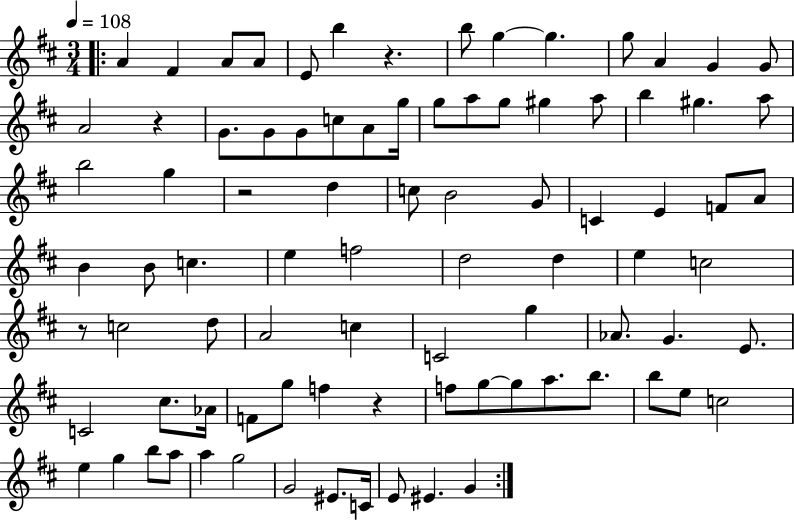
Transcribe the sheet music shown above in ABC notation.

X:1
T:
M:3/4
L:1/8
Q:1/4=108
K:D
|: A2 F2 A A | E b2 z3 | b g2- g3 | g A2 G2 G |
A4 z2 | G3/2 G G =c A g/2 | g a g ^g2 a | b2 ^g3 a |
b4 g2 | z4 d2 | =c B4 G | =C2 E2 =F A |
B2 B =c3 | e2 =f4 | d4 d2 | e2 =c4 |
z =c4 d | A4 =c2 | =C4 g2 | _A3/2 G3 E3/2 |
=C4 ^c3/2 _A/2 | =F g =f2 z2 | =f g- g a3/2 b3/2 | b e =c4 |
e2 g2 b a | a2 g4 | G4 ^E3/2 =C/2 | E ^E3 G2 :|